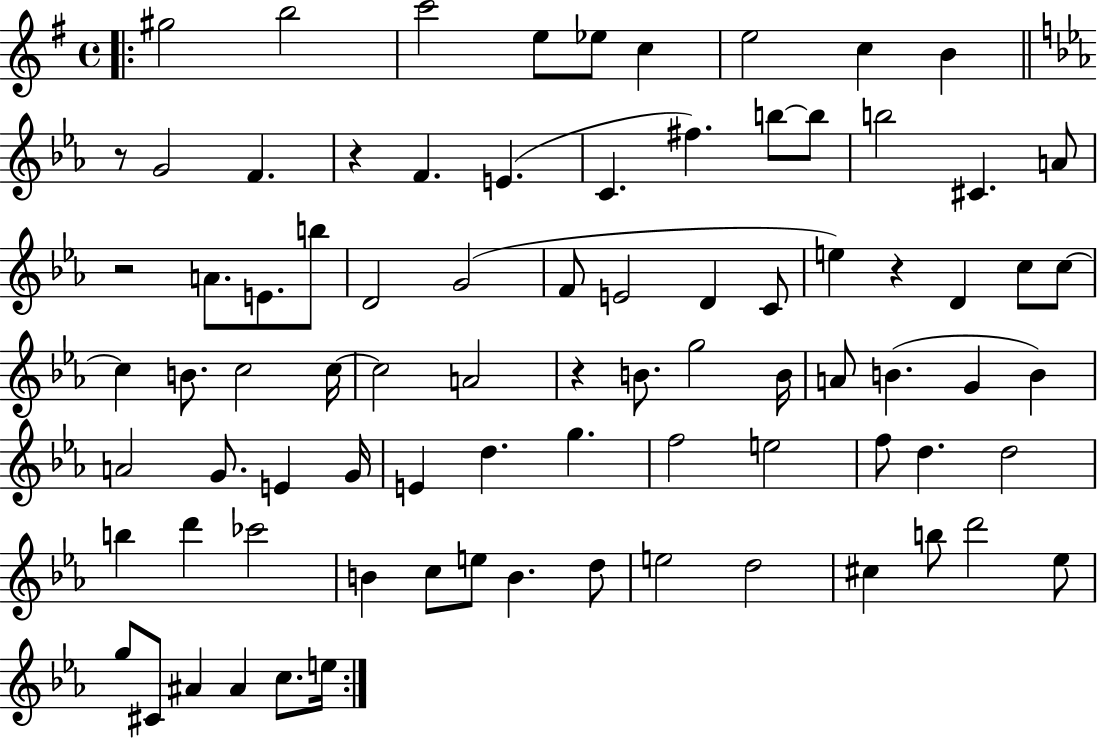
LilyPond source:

{
  \clef treble
  \time 4/4
  \defaultTimeSignature
  \key g \major
  \repeat volta 2 { \bar ".|:" gis''2 b''2 | c'''2 e''8 ees''8 c''4 | e''2 c''4 b'4 | \bar "||" \break \key ees \major r8 g'2 f'4. | r4 f'4. e'4.( | c'4. fis''4.) b''8~ b''8 | b''2 cis'4. a'8 | \break r2 a'8. e'8. b''8 | d'2 g'2( | f'8 e'2 d'4 c'8 | e''4) r4 d'4 c''8 c''8~ | \break c''4 b'8. c''2 c''16~ | c''2 a'2 | r4 b'8. g''2 b'16 | a'8 b'4.( g'4 b'4) | \break a'2 g'8. e'4 g'16 | e'4 d''4. g''4. | f''2 e''2 | f''8 d''4. d''2 | \break b''4 d'''4 ces'''2 | b'4 c''8 e''8 b'4. d''8 | e''2 d''2 | cis''4 b''8 d'''2 ees''8 | \break g''8 cis'8 ais'4 ais'4 c''8. e''16 | }
}